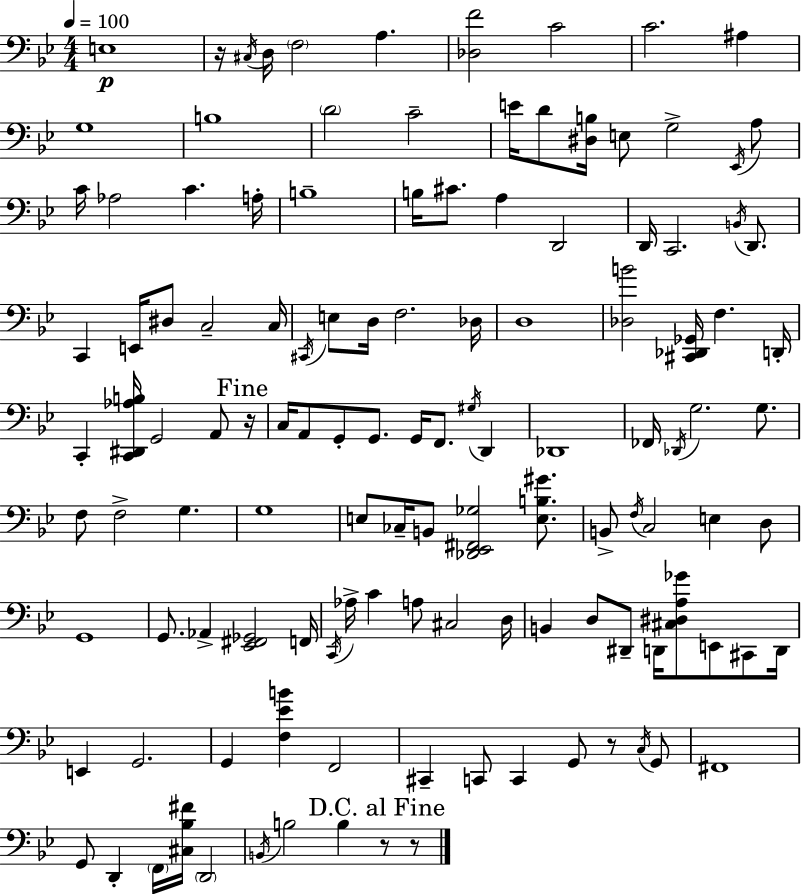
{
  \clef bass
  \numericTimeSignature
  \time 4/4
  \key bes \major
  \tempo 4 = 100
  e1\p | r16 \acciaccatura { cis16 } d16 \parenthesize f2 a4. | <des f'>2 c'2 | c'2. ais4 | \break g1 | b1 | \parenthesize d'2 c'2-- | e'16 d'8 <dis b>16 e8 g2-> \acciaccatura { ees,16 } a8 | \break c'16 aes2 c'4. a16-. | b1-- | b16 cis'8. a4 d,2 | d,16 c,2. \acciaccatura { b,16 } d,8. | \break c,4 e,16 dis8 c2-- c16 | \acciaccatura { cis,16 } e8 d16 f2. des16 | d1 | <des b'>2 <cis, des, ges,>16 f4. d,16-. | \break c,4-. <c, dis, aes b>16 g,2 a,8 r16 | \once \override Score.RehearsalMark.break-visibility = #begin-of-line-invisible \once \override Score.RehearsalMark.self-alignment-X = #RIGHT \mark "Fine" c16 a,8 g,8-. g,8. g,16 f,8. \acciaccatura { gis16 } d,4 | des,1 | fes,16 \acciaccatura { des,16 } g2. g8. | \break f8 f2-> g4. | g1 | e8 ces16-- b,8 <des, ees, fis, ges>2 <e b gis'>8. | b,8-> \acciaccatura { f16 } c2 e4 d8 | \break g,1 | g,8. aes,4-> <ees, fis, ges,>2 f,16 | \acciaccatura { c,16 } aes16-> c'4 a8 cis2 d16 | b,4 d8 dis,8-- d,16 <cis dis a ges'>8 e,8 cis,8 d,16 | \break e,4 g,2. | g,4 <f ees' b'>4 f,2 | cis,4-- c,8 c,4 g,8 r8 \acciaccatura { c16 } g,8 | fis,1 | \break g,8 d,4-. \parenthesize f,16 <cis bes fis'>16 \parenthesize d,2 | \acciaccatura { b,16 } b2 b4 r8 r8 | \once \override Score.RehearsalMark.break-visibility = #begin-of-line-invisible \once \override Score.RehearsalMark.self-alignment-X = #RIGHT \mark "D.C. al Fine" \bar "|."
}